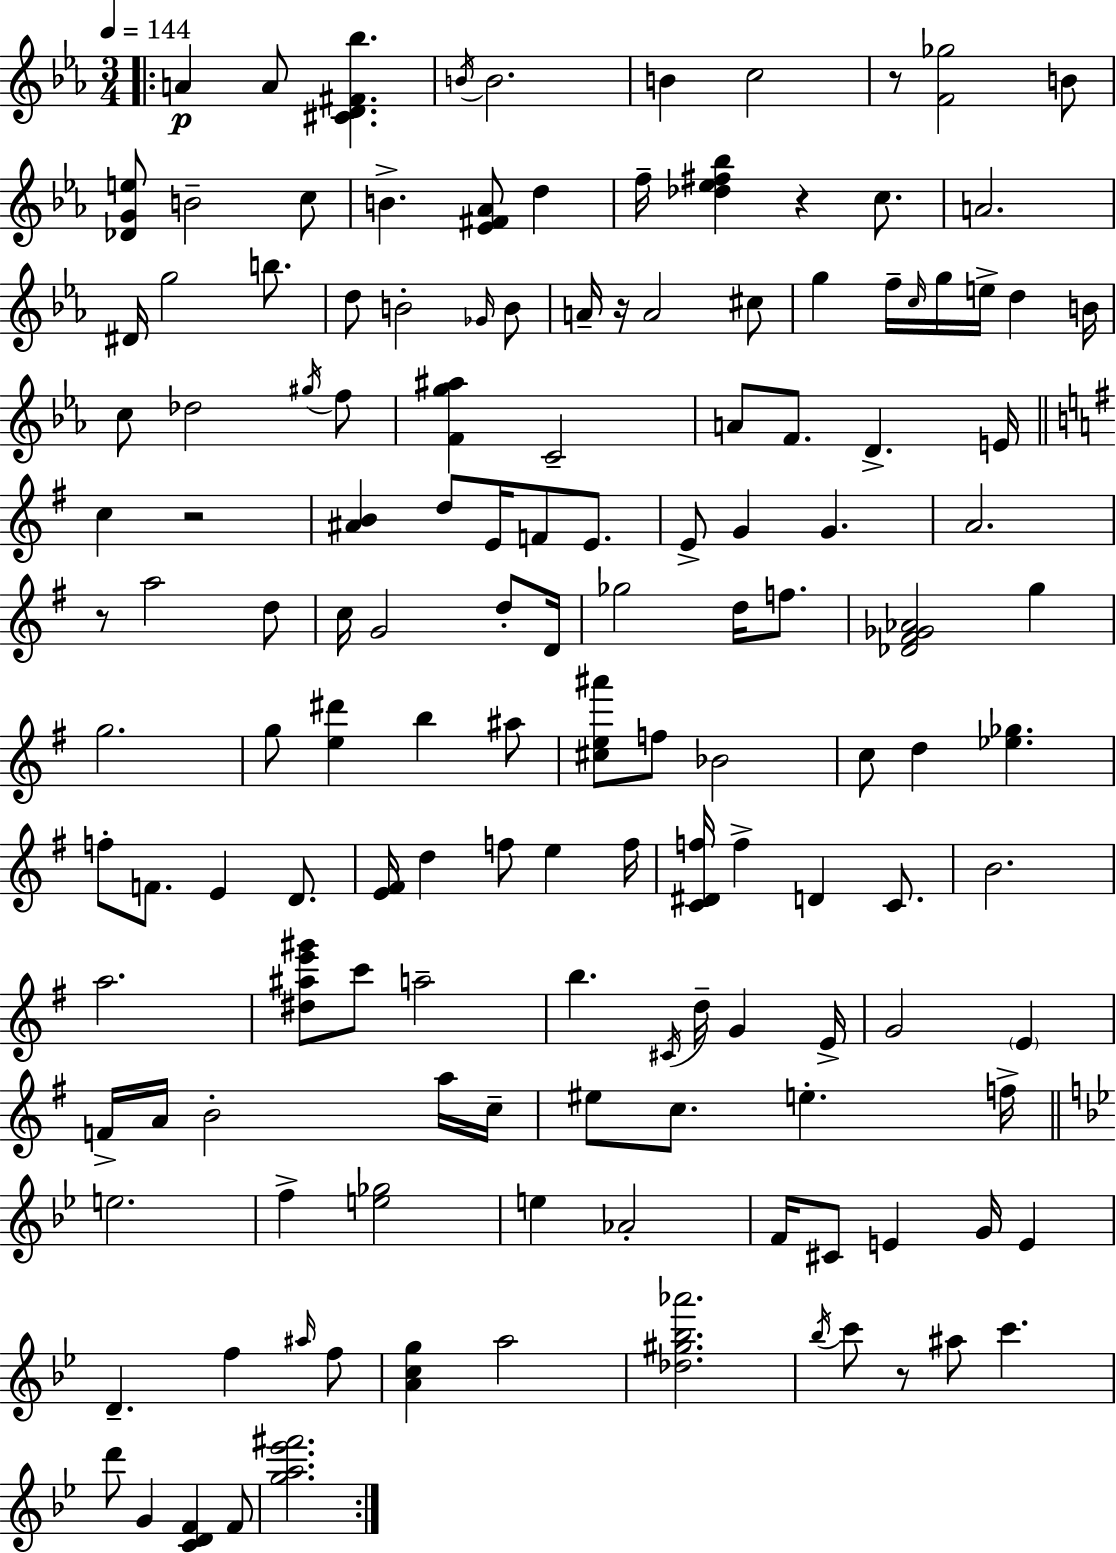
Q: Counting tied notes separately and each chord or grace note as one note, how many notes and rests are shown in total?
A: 144